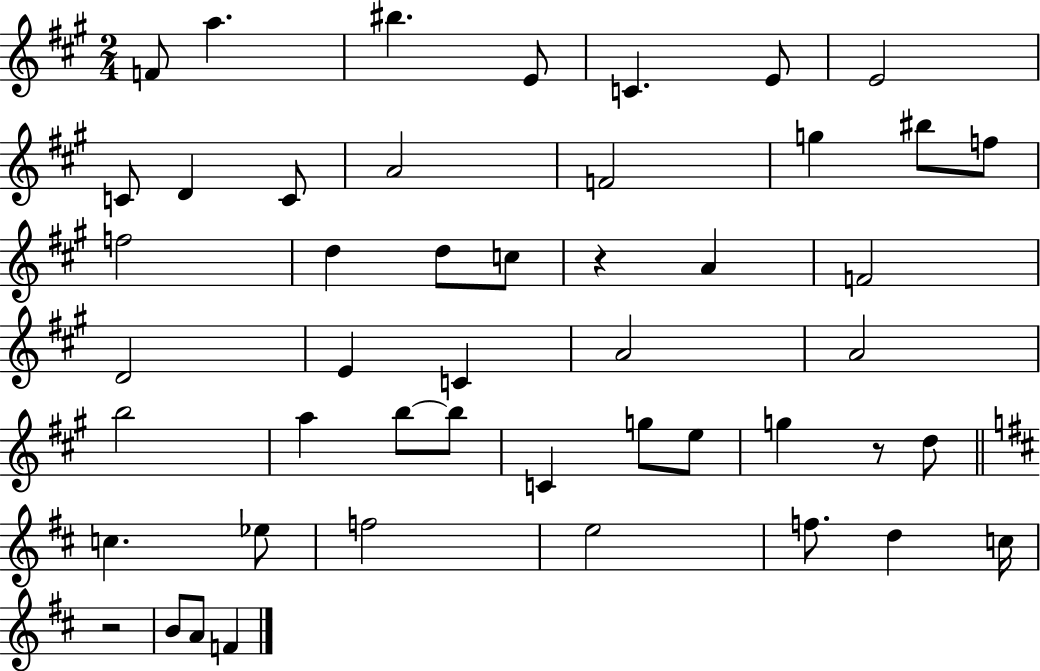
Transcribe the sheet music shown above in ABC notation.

X:1
T:
M:2/4
L:1/8
K:A
=F a3 | ^b3 E | =C3 E | E4 |
=C D2 =C | A4 | =F4 | =g2 ^b =f |
=f4 | d2 d =c | z2 A2 | =F4 |
D4 | E2 =C2 | A4 | A4 |
b4 | a2 b- b | =C2 =g e | =g2 z d ||
K:D
=c3 _e | =f4 | e4 | =f3/2 d2 =c/2 |
z4 | B A =F2 |]